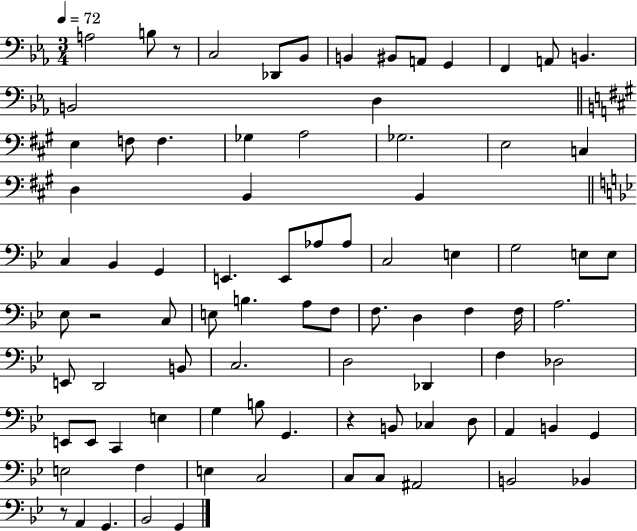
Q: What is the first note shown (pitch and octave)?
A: A3